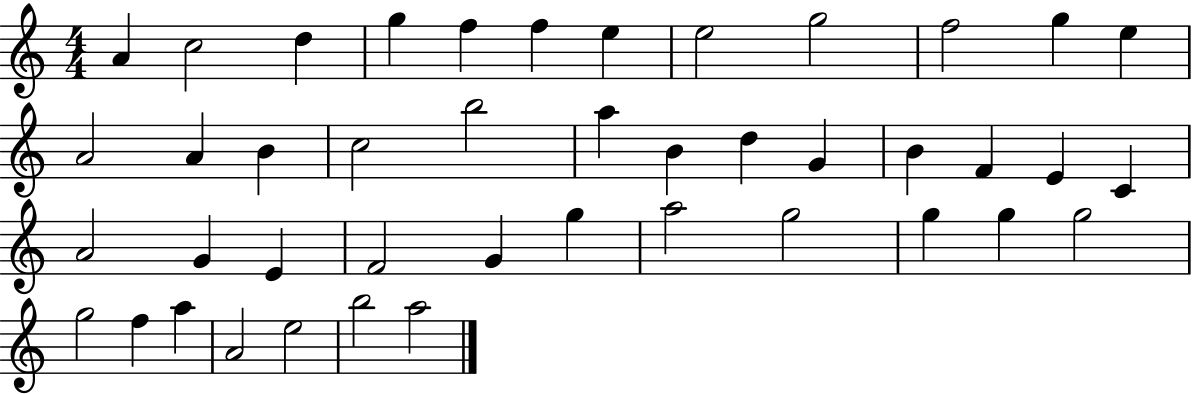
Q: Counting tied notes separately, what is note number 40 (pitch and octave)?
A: A4